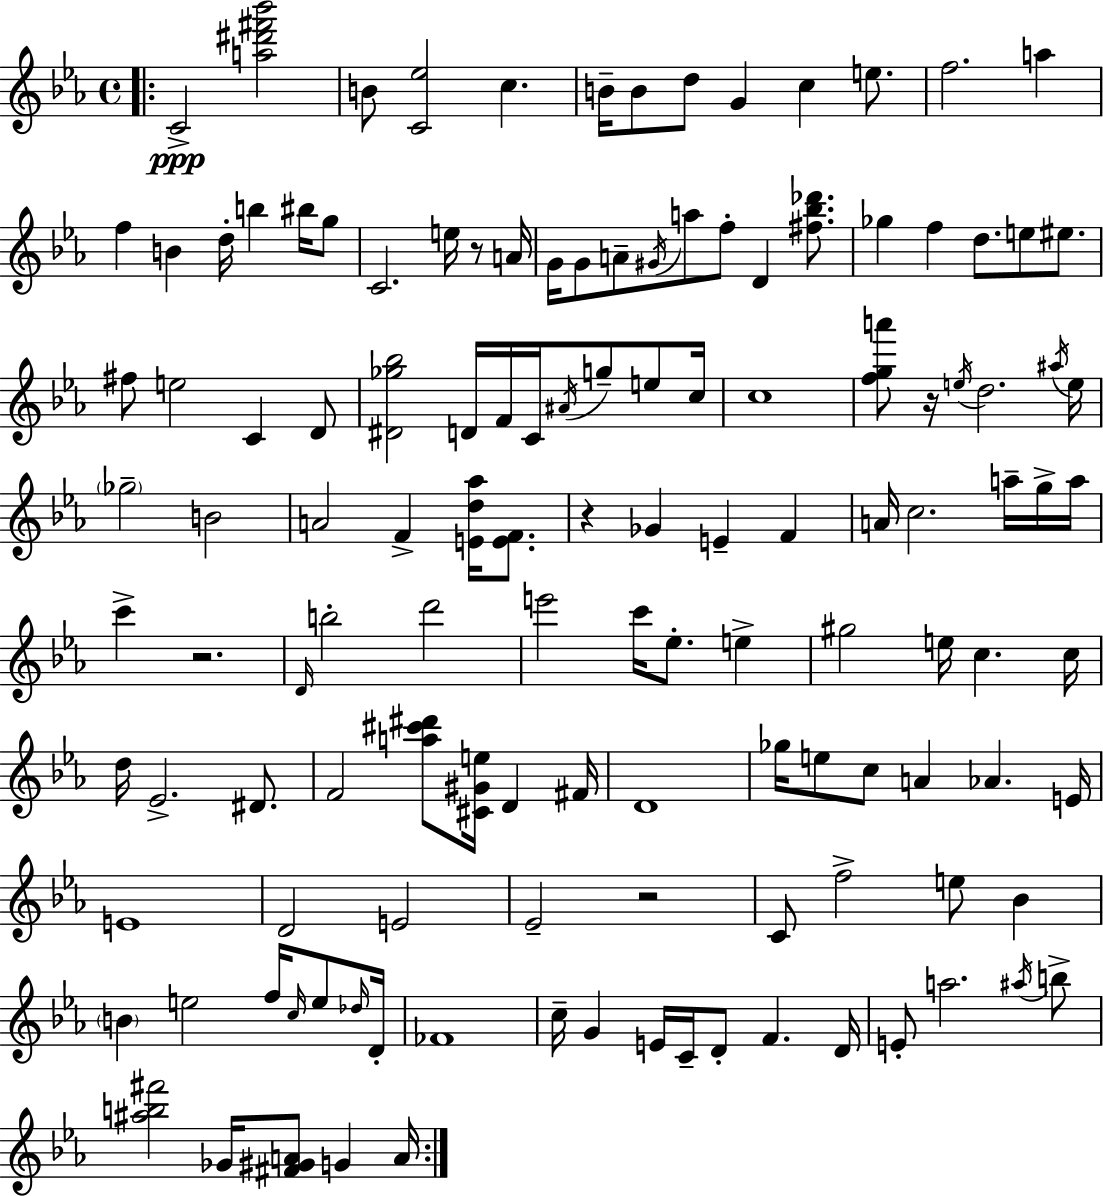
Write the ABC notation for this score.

X:1
T:
M:C
L:1/8
K:Cm
|: !ppp!!accent!C4 [=a^d'^f'b']4 | =B [Ce]4 c3 | !tenuto!=B/2 =B d G2 c2 =e3/2 | f6 =a2 |
f2 =B2 .d/2 =b2 ^b/2 g | C6 =e/2 z =A/2 | G/2 G !tenuto!=A {/^G/2} =a .f D2 [^fb_d']3/2 | _g2 f2 d3/2 =e ^e3/2 |
^f =e4 C2 D | [^D_gb]4 =D/2 F/2 C/2 {/^A/2} !tenuto!=g =e c/2 | c8 | [fg=a'] z/2 {/=e/2} d6 {/^a/2} =e/2 |
!tenuto!_g4 =B4 | =A4 !accent!F2 [=Ed_a]/2 [=EF]3/2 | z2 _G2 !tenuto!=E2 F2 | =A/2 c6 !tenuto!=a/2 !accent!g/2 =a/2 |
!accent!c'2 z6 | {D/2} .=b4 d'4 | =e'4 c'/2 ._e3/2 !accent!=e2 | ^g4 =e/2 c3 c/2 |
d/2 !accent!E6 ^D3/2 | F4 [=a^c'^d'] [^C^G=e]/2 =D2 ^F/2 | D8 | _g/2 =e c =A2 _A3 =E/2 |
=E8 | D4 =E4 | !tenuto!E4 z4 | C !accent!f4 =e B2 |
=B2 =e4 f/2 {c/2} =e {_d/2} .=D/2 | _F8 | !tenuto!c/2 G2 =E/2 !tenuto!C/2 .D F3 D/2 | .=E =a6 {/^a/2} !accent!=b |
[^a=b^f']4 _G/2 [^F^G=A] =G2 =A/2 :|